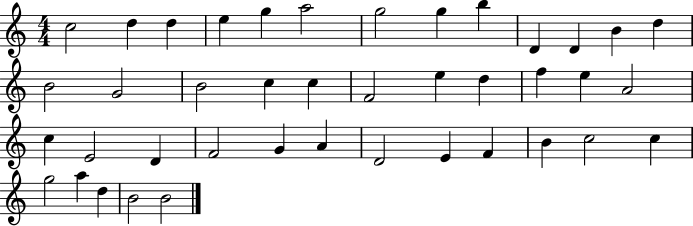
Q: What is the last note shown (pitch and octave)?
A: B4